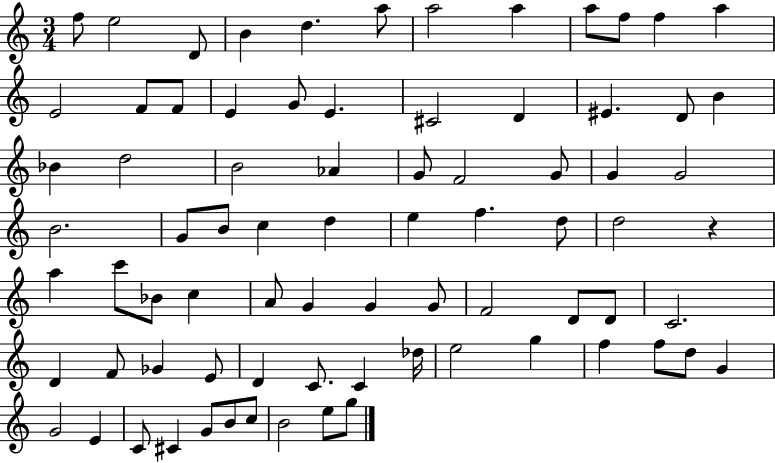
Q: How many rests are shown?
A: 1